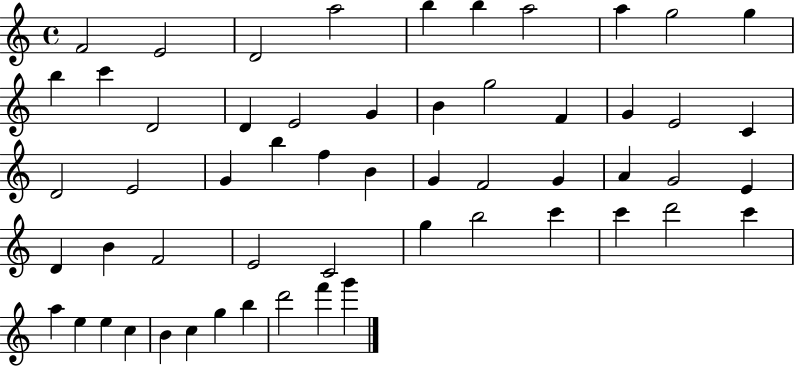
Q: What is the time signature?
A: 4/4